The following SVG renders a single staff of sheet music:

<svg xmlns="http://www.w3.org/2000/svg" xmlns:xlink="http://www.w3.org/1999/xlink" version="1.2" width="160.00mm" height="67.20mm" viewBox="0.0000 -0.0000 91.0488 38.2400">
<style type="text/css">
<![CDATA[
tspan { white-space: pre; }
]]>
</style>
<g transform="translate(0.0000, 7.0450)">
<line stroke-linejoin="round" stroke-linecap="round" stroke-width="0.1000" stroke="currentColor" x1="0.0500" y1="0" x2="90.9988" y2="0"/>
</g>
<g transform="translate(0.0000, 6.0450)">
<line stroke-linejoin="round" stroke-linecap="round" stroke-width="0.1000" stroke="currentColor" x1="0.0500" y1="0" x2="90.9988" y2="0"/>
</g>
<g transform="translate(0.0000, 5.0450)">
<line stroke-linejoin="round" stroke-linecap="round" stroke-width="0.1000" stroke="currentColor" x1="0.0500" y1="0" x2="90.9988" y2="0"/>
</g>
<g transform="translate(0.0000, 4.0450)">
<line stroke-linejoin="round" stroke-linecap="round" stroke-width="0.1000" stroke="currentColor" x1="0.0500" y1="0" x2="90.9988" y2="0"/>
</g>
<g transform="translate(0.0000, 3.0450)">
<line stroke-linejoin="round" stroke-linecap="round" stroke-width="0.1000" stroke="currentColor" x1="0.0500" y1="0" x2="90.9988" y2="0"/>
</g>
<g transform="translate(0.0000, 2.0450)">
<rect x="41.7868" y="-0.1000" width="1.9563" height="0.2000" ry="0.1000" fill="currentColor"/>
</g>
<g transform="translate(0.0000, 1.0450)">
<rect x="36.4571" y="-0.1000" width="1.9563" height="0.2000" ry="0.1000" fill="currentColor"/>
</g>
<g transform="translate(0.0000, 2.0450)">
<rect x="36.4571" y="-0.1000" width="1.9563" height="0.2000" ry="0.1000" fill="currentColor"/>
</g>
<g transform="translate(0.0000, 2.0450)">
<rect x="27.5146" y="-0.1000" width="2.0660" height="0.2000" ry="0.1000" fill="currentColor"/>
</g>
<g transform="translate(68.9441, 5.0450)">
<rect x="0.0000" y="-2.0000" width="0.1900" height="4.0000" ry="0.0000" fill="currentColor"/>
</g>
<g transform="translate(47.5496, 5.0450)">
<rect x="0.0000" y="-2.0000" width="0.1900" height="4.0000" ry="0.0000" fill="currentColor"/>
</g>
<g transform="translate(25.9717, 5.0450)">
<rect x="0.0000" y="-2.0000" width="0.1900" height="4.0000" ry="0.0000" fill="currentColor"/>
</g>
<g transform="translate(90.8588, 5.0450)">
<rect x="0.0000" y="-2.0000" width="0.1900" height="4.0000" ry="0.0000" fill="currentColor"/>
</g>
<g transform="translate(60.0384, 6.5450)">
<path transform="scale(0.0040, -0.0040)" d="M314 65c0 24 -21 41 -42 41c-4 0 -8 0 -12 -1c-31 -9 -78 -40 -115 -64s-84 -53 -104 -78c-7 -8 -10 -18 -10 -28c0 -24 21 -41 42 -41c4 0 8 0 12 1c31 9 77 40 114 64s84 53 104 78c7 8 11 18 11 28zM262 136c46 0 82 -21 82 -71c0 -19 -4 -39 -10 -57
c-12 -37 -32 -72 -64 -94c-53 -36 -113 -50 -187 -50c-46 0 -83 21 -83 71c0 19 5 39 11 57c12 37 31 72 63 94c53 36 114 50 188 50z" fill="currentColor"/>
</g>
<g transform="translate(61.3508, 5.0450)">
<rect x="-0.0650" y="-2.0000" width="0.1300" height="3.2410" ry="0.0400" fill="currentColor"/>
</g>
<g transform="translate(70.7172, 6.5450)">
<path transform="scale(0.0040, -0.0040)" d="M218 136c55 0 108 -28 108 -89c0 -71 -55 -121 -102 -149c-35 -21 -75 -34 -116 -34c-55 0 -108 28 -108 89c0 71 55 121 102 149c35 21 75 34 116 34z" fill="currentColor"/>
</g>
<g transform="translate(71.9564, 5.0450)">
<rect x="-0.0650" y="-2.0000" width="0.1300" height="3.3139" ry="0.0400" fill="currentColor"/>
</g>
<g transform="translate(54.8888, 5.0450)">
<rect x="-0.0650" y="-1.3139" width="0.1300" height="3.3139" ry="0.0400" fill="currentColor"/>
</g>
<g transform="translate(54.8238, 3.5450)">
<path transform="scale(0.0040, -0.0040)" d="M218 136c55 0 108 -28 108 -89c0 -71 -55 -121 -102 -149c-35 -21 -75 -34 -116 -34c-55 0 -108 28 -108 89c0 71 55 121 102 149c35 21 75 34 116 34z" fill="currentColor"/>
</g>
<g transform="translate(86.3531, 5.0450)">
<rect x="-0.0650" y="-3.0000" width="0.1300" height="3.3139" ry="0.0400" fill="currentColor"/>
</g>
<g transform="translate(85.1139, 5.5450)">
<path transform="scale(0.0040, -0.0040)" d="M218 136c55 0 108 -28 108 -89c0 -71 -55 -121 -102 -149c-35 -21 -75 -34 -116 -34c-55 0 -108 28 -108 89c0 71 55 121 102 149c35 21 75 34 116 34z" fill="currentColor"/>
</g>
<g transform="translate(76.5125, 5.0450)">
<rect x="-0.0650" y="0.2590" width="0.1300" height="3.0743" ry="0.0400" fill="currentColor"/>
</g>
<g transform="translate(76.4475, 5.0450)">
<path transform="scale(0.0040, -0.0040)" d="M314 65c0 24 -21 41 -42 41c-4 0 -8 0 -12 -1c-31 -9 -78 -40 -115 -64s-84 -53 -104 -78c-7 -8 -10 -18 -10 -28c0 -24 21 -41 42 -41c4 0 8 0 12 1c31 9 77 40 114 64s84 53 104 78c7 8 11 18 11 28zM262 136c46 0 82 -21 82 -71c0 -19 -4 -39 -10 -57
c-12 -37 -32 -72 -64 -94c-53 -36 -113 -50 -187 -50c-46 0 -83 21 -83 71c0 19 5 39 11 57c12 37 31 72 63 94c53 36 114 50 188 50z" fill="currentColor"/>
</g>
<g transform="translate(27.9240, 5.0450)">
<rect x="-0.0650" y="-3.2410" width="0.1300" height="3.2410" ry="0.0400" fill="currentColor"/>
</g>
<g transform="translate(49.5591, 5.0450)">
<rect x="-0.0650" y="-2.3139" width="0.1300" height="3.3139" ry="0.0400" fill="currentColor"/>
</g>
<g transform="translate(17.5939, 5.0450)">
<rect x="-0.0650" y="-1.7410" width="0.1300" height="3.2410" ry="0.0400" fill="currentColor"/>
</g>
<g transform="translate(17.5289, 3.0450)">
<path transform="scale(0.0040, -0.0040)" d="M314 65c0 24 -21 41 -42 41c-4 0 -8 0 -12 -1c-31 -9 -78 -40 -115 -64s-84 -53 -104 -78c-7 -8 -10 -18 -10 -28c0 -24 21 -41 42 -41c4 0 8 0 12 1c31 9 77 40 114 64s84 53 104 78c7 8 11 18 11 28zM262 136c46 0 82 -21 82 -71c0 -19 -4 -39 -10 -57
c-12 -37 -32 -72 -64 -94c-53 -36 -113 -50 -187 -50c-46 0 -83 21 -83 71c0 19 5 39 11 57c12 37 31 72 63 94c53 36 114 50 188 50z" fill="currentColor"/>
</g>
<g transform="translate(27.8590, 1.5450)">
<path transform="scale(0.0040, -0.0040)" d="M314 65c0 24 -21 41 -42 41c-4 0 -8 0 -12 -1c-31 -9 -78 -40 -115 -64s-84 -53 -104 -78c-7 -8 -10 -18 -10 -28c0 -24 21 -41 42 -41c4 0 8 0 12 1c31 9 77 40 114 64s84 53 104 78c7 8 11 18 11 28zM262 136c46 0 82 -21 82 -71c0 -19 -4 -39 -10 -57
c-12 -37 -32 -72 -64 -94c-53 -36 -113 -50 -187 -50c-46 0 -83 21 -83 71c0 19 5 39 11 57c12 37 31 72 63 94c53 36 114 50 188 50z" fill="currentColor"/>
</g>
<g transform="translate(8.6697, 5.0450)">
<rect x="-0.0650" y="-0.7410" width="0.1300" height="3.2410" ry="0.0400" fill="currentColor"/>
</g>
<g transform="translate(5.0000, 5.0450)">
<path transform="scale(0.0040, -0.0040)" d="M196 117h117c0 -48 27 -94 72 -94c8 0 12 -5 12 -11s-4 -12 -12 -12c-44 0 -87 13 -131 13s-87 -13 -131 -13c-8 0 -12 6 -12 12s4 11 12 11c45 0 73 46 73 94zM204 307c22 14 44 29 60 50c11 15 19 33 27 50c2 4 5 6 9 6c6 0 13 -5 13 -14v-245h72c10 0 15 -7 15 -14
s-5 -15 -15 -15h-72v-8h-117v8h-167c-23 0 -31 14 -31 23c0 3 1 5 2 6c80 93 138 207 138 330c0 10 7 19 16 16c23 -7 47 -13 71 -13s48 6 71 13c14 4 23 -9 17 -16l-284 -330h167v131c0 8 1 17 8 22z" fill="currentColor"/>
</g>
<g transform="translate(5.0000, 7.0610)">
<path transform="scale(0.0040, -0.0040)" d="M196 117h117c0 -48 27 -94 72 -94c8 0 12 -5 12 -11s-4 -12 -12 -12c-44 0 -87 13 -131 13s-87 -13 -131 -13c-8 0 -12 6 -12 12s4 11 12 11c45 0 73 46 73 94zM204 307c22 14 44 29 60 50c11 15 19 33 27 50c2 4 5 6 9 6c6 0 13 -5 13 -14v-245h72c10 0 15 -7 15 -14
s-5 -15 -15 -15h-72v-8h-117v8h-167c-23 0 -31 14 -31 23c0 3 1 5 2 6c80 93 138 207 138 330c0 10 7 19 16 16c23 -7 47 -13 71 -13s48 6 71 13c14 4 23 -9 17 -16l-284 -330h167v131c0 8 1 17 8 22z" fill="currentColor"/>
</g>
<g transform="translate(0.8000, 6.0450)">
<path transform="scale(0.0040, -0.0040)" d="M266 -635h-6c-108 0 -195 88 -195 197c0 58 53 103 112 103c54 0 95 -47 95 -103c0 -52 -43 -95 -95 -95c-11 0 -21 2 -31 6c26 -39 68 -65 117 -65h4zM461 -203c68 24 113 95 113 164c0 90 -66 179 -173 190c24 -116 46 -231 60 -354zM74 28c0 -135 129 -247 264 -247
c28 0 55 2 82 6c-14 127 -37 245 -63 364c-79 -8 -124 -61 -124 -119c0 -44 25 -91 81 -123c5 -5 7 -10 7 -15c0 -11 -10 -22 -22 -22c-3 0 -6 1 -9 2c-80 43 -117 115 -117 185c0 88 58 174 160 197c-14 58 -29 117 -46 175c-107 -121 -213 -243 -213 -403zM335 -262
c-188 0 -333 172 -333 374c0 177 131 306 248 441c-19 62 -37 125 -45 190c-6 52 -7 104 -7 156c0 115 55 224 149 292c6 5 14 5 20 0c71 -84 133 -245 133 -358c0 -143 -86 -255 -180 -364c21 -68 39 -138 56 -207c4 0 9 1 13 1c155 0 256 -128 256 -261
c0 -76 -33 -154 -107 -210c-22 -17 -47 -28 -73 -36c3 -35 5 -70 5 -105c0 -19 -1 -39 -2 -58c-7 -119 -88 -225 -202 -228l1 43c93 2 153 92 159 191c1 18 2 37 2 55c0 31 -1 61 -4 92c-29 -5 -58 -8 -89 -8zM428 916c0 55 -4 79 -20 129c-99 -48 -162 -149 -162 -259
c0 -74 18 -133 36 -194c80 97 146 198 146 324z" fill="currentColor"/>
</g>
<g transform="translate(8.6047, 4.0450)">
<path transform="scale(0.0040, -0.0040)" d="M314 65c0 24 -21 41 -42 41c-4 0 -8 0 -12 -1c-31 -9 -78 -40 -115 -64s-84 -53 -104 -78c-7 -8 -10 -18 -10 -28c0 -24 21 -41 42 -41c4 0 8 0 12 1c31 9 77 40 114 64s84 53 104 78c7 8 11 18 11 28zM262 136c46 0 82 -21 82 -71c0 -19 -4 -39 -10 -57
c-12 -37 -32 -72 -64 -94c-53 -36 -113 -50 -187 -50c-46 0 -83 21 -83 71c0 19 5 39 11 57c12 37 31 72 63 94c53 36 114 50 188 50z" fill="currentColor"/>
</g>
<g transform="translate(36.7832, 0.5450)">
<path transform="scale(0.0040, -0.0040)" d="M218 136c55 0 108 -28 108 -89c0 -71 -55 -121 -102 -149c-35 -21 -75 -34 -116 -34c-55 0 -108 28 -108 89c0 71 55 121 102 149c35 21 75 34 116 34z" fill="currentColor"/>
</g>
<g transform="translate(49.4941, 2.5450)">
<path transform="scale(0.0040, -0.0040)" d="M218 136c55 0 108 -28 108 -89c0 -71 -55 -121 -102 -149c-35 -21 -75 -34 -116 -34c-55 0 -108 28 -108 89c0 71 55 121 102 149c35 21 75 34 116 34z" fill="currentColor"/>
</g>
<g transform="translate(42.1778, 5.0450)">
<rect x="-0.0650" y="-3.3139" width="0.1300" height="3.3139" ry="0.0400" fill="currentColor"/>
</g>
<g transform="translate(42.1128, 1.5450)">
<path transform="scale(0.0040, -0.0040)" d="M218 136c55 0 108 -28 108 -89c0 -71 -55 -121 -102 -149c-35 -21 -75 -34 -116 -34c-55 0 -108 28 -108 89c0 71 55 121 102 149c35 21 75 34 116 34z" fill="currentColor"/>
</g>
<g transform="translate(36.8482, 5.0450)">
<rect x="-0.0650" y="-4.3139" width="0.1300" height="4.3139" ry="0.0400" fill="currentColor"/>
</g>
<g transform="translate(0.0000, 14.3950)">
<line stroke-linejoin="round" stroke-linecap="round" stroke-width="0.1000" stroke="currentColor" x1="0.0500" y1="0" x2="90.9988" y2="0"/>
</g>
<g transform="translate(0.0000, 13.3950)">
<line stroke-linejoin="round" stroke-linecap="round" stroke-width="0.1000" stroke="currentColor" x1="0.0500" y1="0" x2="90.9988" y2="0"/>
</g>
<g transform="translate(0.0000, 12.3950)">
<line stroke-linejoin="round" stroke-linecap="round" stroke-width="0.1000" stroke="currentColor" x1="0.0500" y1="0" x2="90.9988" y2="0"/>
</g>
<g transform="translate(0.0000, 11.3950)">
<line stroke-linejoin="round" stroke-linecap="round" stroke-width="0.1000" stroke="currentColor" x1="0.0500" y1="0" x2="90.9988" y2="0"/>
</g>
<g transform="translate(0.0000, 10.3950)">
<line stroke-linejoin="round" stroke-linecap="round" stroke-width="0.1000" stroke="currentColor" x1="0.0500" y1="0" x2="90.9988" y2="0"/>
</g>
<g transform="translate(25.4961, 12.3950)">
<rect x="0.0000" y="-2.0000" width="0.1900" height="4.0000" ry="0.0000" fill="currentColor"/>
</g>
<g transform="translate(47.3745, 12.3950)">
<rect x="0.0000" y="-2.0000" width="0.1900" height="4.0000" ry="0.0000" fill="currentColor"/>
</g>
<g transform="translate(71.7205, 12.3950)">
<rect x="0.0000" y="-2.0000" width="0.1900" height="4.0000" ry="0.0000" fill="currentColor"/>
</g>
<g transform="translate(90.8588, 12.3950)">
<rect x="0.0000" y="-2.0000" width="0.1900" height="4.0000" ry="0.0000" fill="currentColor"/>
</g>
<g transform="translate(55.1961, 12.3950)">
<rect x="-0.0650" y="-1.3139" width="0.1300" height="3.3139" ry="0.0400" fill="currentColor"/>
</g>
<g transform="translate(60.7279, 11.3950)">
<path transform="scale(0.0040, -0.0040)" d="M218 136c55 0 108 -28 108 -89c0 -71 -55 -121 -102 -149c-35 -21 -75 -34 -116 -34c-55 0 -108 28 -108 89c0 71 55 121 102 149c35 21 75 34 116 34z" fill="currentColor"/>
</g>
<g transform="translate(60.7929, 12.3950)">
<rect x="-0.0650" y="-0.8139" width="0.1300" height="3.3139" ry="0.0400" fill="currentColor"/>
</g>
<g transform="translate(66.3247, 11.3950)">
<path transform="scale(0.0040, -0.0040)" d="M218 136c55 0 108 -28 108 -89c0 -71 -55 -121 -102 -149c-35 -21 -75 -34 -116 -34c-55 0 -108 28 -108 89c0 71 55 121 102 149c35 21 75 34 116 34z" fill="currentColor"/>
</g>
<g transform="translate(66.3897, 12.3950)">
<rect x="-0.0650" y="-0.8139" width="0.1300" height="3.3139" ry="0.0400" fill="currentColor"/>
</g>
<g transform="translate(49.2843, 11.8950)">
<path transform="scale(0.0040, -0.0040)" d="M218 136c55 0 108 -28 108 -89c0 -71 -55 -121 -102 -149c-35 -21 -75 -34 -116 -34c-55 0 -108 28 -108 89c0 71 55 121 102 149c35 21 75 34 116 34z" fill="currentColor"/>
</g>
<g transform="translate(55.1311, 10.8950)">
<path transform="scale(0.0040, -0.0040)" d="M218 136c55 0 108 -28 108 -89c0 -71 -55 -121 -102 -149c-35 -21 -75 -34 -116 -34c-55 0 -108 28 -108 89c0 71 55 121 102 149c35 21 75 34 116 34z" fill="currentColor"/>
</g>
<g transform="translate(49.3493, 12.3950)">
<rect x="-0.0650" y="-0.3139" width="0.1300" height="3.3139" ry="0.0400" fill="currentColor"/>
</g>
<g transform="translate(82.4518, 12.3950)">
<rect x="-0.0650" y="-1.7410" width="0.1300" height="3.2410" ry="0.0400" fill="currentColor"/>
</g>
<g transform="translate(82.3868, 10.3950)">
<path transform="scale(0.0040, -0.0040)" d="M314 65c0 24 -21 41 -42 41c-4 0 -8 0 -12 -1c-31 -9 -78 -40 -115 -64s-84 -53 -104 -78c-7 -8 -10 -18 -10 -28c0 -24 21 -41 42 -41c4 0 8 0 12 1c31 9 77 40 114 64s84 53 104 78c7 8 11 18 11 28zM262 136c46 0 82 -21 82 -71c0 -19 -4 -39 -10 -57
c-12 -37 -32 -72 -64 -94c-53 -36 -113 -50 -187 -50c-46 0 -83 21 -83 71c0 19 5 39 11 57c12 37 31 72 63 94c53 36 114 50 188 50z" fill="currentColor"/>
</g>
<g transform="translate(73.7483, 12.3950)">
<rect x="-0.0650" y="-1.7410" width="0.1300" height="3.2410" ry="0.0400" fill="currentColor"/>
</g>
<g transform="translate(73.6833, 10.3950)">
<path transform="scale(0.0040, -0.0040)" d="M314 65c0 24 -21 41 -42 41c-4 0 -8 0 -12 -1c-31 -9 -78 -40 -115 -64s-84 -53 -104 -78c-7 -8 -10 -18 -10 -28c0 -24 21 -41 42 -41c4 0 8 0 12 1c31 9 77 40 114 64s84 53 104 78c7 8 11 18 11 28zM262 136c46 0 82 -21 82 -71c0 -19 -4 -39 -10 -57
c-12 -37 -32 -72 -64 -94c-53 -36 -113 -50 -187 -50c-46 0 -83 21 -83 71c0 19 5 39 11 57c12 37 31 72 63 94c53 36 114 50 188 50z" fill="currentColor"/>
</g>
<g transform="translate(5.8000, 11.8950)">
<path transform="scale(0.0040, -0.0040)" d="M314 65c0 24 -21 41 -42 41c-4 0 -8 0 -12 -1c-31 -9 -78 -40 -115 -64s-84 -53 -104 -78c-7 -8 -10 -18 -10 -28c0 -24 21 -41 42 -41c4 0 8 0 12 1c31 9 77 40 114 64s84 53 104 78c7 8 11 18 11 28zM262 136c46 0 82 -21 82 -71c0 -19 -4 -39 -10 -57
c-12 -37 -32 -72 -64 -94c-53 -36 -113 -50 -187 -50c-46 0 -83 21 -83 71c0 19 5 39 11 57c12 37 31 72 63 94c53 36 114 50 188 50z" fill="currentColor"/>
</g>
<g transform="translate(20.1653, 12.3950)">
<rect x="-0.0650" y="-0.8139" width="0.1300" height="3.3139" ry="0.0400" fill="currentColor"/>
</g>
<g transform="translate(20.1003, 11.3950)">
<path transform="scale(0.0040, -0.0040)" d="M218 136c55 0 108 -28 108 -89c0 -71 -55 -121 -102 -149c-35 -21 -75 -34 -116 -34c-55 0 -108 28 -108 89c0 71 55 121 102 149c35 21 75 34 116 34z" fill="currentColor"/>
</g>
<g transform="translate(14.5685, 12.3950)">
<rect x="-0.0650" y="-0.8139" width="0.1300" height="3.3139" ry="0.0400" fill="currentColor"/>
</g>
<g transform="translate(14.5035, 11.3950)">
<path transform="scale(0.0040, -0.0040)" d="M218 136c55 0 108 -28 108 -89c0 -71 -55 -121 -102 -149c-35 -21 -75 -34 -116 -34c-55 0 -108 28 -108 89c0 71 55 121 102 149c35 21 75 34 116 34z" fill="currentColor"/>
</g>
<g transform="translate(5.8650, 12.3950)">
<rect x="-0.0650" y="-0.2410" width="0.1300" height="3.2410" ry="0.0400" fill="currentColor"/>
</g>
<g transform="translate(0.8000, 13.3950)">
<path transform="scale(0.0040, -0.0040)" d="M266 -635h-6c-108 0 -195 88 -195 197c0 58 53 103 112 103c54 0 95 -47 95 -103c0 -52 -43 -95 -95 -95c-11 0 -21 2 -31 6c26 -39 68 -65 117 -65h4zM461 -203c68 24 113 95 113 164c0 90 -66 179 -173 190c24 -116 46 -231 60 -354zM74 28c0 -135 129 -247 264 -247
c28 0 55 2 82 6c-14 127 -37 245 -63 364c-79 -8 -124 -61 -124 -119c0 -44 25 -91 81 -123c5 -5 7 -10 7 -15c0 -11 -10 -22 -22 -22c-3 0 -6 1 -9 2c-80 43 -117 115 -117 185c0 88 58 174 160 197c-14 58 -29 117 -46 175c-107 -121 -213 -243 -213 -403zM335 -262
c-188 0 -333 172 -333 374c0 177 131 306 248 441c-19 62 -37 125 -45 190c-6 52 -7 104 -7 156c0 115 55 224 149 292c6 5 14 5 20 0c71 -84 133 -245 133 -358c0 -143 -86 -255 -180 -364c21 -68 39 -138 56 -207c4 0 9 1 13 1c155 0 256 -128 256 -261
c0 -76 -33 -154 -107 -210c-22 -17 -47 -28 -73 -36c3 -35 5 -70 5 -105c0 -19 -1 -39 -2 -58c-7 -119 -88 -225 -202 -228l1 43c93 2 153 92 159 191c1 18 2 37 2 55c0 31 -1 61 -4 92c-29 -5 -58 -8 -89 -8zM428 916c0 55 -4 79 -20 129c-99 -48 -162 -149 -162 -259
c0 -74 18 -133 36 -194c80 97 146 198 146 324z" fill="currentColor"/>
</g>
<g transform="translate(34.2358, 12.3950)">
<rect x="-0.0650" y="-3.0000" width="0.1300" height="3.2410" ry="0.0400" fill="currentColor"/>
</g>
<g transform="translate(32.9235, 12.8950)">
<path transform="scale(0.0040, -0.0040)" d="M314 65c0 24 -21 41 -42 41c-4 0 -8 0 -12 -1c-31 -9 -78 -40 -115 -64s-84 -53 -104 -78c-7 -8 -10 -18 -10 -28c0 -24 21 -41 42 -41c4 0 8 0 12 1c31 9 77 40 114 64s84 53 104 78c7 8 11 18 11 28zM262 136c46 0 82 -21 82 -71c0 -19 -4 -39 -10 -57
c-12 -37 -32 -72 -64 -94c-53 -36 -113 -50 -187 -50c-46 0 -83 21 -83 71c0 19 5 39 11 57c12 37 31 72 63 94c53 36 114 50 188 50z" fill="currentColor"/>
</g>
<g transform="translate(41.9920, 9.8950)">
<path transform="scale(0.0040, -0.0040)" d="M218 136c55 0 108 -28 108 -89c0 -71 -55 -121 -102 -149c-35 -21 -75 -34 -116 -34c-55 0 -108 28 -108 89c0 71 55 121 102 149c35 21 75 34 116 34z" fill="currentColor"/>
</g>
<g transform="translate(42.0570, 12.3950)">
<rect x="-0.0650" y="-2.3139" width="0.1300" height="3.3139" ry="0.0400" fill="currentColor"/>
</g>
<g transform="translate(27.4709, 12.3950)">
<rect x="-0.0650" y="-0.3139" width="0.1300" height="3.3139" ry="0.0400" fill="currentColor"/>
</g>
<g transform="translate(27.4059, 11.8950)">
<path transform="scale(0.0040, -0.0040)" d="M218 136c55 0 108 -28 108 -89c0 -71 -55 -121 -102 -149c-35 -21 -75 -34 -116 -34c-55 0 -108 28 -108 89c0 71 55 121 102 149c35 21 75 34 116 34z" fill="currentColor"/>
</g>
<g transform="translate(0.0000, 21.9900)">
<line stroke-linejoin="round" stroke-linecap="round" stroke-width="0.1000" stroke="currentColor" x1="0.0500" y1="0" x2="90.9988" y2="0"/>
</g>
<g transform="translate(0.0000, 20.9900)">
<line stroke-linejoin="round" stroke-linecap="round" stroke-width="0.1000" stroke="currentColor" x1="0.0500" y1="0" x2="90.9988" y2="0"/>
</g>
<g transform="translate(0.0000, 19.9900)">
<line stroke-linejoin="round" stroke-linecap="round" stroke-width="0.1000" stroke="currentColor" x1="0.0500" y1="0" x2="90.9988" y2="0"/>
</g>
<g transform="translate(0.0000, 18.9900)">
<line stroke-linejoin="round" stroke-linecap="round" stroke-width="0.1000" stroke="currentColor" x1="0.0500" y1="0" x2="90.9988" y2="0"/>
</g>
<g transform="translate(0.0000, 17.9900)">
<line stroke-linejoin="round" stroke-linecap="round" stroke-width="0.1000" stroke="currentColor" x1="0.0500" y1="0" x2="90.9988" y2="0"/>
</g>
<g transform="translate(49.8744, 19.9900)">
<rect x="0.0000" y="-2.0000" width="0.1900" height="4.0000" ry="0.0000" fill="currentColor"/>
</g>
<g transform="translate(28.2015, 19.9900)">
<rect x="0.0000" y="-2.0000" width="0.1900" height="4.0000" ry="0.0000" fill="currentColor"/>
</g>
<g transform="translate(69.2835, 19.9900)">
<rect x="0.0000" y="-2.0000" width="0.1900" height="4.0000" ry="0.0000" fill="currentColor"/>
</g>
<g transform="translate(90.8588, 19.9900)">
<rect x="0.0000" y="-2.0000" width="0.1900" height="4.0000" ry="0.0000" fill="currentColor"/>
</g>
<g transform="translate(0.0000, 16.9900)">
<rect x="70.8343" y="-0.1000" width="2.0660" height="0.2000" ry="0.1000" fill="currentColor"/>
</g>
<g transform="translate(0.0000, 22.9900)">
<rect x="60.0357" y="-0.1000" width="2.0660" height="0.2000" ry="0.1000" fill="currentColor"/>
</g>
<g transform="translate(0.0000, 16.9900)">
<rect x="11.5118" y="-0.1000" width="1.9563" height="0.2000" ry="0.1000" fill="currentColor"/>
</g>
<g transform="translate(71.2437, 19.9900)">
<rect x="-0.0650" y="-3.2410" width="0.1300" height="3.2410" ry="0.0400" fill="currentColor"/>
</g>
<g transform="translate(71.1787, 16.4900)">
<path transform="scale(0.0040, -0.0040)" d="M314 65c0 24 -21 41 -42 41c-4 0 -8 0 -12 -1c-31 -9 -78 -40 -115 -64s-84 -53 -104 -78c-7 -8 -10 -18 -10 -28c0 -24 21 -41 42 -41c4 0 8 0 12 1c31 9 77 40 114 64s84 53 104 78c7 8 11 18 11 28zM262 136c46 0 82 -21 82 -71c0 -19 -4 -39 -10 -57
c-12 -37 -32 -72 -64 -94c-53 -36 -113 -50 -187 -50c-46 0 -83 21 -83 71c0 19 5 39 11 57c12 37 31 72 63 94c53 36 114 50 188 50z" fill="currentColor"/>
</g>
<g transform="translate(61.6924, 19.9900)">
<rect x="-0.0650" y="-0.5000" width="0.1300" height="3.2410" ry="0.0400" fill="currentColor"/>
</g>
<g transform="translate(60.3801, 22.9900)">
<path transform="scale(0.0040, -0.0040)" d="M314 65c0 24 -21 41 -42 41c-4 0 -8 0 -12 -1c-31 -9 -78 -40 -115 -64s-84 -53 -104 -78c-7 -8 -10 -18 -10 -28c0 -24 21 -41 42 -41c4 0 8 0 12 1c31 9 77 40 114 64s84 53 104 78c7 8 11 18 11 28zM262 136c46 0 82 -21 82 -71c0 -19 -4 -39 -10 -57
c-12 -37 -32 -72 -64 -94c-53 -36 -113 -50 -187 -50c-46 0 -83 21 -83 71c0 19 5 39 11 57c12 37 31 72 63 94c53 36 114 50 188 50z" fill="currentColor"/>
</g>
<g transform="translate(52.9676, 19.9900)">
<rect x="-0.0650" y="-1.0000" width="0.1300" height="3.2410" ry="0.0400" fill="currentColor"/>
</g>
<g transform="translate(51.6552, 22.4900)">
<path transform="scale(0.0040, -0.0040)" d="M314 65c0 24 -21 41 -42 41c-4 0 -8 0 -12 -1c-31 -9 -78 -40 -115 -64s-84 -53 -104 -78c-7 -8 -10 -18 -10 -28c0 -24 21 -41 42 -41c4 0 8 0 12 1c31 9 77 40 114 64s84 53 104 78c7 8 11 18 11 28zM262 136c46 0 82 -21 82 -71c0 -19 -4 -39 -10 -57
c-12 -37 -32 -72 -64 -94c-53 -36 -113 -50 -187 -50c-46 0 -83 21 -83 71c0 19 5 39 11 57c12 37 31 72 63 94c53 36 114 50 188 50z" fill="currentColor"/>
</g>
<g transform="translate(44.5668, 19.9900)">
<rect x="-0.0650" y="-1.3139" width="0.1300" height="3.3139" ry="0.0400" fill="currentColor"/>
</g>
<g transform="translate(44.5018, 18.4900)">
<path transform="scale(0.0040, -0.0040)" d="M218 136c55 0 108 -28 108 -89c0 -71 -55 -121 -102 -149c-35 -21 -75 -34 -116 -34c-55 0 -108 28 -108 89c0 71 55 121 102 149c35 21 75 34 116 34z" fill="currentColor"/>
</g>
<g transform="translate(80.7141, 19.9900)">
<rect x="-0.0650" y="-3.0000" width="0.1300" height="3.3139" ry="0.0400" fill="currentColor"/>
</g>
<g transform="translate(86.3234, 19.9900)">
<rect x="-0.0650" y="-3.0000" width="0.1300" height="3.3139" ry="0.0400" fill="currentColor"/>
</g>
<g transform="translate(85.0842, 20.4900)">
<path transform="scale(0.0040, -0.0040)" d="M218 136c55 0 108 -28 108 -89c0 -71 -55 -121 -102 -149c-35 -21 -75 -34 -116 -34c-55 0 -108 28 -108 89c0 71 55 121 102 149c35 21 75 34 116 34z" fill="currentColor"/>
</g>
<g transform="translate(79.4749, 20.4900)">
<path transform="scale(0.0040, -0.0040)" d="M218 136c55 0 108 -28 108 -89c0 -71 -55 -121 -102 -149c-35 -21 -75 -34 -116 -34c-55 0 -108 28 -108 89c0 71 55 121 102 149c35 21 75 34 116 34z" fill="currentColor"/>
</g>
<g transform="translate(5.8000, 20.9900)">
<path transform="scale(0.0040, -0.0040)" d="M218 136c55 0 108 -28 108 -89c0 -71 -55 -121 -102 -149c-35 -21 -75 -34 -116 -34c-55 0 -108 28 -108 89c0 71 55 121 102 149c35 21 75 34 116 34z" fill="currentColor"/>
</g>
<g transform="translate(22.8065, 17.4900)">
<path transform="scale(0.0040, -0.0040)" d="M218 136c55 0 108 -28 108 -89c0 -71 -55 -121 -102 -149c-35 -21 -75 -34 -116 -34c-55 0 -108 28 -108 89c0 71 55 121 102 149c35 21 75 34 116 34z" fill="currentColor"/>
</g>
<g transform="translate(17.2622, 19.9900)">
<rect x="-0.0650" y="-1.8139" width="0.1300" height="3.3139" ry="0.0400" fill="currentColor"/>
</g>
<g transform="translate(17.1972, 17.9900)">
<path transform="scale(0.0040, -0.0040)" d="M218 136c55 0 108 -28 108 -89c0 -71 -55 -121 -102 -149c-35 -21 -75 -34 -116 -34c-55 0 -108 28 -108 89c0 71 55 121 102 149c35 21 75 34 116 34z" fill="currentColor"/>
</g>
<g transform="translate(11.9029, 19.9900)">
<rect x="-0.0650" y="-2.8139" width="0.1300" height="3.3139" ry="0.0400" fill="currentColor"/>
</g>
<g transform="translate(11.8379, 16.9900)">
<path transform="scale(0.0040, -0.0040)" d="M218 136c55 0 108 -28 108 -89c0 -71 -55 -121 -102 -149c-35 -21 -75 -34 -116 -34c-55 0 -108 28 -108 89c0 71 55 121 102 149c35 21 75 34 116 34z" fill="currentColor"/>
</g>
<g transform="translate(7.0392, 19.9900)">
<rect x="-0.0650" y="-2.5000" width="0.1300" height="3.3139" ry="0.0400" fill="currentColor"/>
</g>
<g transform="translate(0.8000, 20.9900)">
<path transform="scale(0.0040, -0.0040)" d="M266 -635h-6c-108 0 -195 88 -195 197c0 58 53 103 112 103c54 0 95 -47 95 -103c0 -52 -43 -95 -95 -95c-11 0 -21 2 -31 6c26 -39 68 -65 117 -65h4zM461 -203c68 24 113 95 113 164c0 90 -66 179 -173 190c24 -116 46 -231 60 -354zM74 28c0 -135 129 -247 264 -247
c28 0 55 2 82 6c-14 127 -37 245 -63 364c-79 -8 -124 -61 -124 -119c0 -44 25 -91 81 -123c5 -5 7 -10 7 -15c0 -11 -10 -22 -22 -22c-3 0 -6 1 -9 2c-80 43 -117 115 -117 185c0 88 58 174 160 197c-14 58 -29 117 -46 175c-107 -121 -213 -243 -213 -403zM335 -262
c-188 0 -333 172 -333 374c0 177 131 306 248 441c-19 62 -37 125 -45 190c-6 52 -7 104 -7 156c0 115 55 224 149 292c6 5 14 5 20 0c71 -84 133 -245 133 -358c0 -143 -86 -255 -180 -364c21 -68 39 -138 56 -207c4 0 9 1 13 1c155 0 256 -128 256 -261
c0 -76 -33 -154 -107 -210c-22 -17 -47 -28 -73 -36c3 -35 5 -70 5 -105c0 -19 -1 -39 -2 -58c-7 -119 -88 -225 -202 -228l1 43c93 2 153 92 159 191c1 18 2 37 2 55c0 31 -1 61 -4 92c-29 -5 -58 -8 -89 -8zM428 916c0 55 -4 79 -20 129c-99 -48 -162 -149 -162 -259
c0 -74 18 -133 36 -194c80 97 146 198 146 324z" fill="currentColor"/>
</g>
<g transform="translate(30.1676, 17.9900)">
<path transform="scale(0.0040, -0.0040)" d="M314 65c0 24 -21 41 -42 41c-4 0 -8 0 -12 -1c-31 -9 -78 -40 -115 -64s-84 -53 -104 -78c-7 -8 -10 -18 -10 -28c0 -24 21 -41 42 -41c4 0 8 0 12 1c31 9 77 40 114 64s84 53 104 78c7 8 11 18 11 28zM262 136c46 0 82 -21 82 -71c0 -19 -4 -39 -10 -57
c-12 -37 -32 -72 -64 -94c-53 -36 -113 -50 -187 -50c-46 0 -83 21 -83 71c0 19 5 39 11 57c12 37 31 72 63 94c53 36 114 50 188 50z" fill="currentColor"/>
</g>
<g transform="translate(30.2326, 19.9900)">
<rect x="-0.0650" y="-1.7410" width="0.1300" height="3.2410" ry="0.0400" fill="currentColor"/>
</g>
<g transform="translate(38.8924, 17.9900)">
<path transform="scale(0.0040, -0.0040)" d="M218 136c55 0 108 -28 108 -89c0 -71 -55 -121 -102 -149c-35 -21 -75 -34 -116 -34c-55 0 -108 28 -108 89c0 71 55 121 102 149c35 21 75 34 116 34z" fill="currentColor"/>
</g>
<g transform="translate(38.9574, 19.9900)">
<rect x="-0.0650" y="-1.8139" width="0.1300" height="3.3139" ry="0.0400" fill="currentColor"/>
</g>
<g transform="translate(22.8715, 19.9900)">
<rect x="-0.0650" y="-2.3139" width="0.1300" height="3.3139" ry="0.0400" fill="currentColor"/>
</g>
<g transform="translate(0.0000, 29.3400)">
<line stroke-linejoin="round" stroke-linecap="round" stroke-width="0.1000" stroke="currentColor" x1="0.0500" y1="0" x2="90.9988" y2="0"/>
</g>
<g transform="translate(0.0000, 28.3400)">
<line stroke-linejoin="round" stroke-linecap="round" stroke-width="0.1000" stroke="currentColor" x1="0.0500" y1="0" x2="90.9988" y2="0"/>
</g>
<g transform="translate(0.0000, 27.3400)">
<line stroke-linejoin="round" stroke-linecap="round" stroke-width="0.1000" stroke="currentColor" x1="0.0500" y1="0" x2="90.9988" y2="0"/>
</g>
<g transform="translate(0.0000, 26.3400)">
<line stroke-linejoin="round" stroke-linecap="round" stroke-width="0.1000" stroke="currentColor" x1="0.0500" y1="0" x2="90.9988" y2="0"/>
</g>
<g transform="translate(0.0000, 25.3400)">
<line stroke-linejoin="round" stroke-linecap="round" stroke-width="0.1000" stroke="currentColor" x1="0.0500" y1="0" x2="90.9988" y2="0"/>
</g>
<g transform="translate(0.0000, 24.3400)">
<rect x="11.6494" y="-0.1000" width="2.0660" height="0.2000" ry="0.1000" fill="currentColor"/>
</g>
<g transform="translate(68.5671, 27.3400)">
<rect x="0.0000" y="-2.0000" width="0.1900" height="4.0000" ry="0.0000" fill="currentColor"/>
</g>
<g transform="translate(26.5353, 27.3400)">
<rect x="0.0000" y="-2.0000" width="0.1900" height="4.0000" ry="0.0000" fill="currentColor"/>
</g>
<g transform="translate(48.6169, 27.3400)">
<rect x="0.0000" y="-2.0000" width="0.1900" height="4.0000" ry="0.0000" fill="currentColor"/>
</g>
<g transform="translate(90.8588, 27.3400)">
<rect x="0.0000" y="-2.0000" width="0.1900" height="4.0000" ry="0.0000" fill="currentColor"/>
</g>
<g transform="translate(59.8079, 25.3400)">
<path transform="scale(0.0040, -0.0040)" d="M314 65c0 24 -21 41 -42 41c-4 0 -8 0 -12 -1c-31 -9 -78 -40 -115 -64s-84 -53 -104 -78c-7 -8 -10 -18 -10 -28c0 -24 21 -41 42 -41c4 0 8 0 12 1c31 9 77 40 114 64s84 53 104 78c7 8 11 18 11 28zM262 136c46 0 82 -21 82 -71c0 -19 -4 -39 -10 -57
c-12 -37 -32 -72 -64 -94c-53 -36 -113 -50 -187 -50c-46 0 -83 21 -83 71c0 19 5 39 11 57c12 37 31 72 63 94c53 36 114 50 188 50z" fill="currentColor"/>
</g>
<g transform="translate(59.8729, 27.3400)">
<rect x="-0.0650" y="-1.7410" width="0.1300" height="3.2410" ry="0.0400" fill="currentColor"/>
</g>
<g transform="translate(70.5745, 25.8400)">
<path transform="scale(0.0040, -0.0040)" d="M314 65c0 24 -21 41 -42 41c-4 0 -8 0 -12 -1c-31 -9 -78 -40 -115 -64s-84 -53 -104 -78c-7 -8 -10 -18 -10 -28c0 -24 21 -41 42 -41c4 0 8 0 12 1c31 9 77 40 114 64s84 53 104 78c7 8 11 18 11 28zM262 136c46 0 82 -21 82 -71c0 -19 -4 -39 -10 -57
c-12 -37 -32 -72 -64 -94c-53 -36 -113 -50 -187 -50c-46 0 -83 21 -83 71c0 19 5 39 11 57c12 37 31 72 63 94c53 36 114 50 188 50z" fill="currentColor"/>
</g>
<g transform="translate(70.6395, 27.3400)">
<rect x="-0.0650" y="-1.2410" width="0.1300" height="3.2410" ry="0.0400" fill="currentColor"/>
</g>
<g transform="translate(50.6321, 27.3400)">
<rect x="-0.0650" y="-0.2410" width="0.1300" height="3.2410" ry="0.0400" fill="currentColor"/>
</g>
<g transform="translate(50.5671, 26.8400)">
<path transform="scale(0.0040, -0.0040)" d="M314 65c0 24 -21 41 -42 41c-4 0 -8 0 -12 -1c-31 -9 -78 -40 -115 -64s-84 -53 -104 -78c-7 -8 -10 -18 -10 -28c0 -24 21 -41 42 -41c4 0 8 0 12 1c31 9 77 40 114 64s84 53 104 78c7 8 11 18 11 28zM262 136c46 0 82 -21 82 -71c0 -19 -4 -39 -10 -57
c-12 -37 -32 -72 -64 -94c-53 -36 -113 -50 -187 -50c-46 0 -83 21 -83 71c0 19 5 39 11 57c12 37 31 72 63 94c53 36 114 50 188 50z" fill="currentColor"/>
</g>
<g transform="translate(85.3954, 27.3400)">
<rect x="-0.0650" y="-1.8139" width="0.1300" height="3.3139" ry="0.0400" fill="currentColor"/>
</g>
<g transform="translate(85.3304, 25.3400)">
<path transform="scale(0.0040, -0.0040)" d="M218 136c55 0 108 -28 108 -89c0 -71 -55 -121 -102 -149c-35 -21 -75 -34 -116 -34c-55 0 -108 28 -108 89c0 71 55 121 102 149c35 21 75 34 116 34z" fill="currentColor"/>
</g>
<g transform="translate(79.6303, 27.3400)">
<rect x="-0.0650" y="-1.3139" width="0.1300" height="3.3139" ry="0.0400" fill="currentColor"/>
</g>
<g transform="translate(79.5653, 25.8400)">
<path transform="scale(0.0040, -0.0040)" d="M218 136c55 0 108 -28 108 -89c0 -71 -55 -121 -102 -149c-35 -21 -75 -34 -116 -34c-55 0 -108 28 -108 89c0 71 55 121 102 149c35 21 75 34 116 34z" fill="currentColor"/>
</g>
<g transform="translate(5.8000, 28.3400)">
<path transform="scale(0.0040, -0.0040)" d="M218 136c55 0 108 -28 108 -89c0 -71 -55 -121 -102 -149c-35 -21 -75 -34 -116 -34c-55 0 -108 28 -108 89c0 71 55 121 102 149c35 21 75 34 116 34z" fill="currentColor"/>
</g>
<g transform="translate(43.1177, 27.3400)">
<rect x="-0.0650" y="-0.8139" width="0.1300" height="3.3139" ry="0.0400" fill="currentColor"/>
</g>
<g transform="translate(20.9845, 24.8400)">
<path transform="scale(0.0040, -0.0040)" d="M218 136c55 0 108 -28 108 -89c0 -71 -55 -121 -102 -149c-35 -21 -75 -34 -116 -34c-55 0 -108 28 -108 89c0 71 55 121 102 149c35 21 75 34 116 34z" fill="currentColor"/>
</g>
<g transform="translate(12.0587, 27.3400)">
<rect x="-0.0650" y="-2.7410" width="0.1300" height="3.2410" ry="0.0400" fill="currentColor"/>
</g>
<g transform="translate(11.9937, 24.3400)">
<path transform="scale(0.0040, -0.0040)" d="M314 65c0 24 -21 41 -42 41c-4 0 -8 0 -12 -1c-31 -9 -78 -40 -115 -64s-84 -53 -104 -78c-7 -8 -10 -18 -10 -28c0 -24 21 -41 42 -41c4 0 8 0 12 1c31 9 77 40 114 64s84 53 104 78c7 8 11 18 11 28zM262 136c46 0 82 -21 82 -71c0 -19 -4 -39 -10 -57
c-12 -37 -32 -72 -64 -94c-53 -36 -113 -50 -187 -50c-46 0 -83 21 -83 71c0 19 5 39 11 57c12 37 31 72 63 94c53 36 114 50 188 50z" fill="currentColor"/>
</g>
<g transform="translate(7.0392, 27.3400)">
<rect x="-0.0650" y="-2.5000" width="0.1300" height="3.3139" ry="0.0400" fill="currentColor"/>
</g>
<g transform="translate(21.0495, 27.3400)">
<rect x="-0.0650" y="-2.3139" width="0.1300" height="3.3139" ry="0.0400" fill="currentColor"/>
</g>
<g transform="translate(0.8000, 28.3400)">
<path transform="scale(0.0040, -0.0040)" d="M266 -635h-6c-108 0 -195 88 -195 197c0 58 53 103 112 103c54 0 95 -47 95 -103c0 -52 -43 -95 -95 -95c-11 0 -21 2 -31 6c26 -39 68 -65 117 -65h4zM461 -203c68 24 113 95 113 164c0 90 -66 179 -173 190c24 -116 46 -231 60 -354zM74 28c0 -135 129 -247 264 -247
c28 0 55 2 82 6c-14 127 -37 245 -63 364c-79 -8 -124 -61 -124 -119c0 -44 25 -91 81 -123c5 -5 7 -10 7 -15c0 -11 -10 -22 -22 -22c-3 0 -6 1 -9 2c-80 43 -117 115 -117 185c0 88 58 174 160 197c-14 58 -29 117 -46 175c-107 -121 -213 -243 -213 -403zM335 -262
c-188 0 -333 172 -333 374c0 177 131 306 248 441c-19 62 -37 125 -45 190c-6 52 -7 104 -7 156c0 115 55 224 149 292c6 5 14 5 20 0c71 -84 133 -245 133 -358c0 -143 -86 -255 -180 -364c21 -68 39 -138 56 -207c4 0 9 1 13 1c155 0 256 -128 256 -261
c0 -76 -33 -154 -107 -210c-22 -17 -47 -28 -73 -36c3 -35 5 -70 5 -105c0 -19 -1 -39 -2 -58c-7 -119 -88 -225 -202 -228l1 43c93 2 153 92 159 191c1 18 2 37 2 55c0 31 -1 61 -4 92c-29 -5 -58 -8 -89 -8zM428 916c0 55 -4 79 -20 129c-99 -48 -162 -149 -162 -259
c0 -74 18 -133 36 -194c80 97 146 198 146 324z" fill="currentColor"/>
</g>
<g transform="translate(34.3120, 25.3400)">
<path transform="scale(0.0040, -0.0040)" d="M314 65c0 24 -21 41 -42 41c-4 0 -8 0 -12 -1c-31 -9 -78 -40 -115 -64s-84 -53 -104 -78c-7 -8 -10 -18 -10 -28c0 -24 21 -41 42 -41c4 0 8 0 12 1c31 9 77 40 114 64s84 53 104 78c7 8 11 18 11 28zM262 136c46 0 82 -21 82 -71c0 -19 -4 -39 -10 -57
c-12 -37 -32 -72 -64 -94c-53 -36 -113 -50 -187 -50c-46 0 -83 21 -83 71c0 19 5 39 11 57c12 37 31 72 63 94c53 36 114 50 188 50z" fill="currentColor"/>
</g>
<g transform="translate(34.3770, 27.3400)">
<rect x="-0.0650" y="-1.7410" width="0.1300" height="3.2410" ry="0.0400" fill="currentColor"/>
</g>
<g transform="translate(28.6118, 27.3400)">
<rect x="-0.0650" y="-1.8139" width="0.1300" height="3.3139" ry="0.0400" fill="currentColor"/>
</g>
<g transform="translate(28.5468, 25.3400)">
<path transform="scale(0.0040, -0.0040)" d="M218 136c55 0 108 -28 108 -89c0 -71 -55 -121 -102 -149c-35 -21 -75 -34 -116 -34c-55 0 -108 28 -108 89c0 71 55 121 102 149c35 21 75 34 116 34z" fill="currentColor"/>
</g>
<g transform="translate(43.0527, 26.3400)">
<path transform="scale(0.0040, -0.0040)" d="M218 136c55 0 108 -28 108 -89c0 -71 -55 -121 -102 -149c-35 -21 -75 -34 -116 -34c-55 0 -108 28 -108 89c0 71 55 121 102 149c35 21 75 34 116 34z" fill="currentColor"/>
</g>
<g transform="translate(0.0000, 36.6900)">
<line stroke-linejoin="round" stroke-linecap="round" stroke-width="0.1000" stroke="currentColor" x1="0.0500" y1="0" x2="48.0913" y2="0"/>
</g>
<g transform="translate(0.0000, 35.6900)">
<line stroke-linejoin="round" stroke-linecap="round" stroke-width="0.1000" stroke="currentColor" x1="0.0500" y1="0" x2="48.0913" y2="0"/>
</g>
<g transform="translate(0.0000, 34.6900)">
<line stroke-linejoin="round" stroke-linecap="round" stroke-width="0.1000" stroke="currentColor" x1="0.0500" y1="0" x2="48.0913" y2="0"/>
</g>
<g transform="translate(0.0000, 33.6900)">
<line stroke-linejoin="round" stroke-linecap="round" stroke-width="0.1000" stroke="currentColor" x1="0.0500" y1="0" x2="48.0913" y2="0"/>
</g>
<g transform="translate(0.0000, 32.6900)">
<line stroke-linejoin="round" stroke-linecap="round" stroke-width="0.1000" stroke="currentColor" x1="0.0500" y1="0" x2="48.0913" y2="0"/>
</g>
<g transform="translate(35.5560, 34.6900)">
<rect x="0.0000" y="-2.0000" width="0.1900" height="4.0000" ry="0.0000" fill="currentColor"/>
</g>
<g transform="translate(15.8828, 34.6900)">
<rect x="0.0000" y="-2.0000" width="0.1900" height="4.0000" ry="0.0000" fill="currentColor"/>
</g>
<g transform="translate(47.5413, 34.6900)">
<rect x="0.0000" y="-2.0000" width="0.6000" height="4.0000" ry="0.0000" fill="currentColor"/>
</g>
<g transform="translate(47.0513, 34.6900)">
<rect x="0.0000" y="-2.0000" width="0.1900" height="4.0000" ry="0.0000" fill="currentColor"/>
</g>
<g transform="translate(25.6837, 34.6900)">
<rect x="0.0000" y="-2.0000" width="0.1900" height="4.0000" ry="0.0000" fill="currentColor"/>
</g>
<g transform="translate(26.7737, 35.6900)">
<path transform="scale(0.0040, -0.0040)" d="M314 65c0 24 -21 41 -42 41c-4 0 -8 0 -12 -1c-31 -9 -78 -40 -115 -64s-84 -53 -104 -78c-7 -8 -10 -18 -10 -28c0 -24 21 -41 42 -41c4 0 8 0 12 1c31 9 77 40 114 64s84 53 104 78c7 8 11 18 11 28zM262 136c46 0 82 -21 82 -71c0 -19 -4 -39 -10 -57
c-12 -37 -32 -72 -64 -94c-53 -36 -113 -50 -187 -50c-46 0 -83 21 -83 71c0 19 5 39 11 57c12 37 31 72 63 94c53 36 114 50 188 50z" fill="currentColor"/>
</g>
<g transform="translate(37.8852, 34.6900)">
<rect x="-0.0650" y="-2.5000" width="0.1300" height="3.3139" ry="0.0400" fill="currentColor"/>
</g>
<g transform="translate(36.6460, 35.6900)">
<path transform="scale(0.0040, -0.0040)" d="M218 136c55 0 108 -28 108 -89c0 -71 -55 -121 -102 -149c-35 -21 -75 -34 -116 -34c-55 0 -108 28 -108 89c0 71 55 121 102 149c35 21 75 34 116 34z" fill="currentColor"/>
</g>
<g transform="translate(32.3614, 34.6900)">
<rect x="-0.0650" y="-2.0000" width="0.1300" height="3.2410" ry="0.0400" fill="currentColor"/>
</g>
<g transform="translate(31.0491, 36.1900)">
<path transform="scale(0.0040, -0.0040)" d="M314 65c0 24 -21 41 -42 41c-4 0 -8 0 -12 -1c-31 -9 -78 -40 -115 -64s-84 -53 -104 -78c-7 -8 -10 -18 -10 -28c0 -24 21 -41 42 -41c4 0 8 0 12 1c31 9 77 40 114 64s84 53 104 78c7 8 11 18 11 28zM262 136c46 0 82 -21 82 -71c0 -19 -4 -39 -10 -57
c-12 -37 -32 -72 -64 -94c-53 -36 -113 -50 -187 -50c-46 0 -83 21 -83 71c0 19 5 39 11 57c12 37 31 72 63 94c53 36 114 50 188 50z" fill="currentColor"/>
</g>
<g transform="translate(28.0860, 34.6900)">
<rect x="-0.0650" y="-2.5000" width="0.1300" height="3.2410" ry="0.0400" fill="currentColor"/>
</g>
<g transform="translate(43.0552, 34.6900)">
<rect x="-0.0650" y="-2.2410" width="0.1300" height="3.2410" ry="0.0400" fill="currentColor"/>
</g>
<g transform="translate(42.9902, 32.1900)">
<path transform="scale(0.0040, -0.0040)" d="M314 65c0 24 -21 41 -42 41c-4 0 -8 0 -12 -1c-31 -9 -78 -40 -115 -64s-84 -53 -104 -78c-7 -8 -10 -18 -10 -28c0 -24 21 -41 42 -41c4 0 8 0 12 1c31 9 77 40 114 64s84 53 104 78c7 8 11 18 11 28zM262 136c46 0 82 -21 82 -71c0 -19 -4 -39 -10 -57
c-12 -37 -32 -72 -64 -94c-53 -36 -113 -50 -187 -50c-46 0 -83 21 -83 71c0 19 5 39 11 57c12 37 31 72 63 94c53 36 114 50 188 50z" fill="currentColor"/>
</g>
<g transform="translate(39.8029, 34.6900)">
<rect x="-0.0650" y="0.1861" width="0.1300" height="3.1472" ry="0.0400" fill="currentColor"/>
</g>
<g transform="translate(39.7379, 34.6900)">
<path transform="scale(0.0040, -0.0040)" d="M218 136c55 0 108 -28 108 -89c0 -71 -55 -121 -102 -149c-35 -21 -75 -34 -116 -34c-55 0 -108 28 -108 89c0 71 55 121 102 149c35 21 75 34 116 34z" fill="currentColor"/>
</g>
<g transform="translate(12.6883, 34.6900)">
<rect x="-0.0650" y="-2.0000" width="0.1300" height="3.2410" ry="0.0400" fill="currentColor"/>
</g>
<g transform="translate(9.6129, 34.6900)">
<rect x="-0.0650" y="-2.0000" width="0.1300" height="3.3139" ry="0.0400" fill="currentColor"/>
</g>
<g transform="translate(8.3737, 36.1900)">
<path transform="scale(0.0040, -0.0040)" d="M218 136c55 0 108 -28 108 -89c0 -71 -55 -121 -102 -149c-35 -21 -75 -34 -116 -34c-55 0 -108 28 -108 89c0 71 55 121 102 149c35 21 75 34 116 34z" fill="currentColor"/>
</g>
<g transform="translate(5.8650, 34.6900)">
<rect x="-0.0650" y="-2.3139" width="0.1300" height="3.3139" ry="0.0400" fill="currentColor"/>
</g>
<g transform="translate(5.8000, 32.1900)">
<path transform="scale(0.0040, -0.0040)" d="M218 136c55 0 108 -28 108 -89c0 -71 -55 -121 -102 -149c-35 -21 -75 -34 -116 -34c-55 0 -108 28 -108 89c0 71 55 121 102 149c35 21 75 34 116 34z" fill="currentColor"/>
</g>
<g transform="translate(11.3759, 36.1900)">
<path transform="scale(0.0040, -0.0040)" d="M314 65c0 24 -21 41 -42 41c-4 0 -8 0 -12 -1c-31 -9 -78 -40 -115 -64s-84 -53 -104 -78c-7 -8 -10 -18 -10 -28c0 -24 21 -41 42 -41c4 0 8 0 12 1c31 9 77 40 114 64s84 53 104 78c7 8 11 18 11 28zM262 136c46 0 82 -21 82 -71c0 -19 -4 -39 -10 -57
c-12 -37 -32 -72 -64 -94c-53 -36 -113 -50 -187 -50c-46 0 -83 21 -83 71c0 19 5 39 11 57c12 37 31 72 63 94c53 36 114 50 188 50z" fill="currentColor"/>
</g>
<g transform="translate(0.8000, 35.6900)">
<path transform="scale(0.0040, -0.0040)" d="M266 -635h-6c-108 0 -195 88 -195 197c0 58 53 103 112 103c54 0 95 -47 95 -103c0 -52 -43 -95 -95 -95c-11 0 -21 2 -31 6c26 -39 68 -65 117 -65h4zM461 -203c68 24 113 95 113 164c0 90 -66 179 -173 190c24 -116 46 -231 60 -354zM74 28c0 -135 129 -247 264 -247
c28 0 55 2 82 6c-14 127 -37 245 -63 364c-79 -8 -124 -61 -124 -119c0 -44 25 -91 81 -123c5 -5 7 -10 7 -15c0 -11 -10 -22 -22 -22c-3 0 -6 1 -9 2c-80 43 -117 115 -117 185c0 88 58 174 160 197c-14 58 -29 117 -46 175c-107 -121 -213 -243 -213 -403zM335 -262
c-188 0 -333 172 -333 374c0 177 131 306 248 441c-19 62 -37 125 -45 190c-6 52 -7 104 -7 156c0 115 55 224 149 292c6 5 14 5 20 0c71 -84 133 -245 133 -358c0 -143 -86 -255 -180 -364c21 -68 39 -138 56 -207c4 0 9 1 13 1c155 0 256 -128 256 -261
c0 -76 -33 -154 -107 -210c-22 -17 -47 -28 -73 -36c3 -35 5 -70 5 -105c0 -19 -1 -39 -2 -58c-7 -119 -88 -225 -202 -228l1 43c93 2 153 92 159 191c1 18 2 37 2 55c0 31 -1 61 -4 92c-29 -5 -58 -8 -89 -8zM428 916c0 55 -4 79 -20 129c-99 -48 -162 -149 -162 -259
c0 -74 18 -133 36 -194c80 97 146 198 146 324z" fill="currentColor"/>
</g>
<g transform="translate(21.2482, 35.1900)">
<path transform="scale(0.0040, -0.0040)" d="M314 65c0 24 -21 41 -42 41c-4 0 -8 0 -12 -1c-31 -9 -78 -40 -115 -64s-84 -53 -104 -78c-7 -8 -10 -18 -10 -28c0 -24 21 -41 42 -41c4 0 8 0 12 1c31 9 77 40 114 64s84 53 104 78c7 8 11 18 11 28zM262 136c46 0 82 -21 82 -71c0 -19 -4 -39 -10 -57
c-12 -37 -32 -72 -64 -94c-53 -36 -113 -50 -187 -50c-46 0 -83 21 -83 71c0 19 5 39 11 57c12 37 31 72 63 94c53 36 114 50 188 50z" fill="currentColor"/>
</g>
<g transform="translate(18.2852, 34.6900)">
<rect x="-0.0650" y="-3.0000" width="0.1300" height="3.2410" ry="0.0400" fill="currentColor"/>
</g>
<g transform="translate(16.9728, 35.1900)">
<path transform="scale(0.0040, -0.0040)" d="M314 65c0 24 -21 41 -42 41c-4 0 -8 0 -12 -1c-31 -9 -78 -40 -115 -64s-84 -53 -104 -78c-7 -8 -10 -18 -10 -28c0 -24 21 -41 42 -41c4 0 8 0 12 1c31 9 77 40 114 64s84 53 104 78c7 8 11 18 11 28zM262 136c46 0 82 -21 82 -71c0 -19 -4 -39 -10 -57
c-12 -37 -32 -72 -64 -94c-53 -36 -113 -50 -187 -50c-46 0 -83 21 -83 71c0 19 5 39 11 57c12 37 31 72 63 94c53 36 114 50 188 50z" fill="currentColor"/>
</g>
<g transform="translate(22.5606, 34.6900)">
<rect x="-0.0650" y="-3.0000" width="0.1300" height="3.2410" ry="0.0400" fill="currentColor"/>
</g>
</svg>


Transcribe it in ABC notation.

X:1
T:
M:4/4
L:1/8
K:C
d4 f4 | b4 d'2 b2 | g2 e2 F4 | F2 B4 A2 |
c4 d2 d2 | c2 A4 g2 | c2 e2 d2 d2 | f4 f4 |
G2 a2 f2 g2 | f4 f2 e2 | D4 C4 | b4 A2 A2 |
G2 a4 g2 | f2 f4 d2 | c4 f4 | e4 e2 f2 |
g2 F2 F4 | A4 A4 | G4 F4 | G2 B2 g4 |]